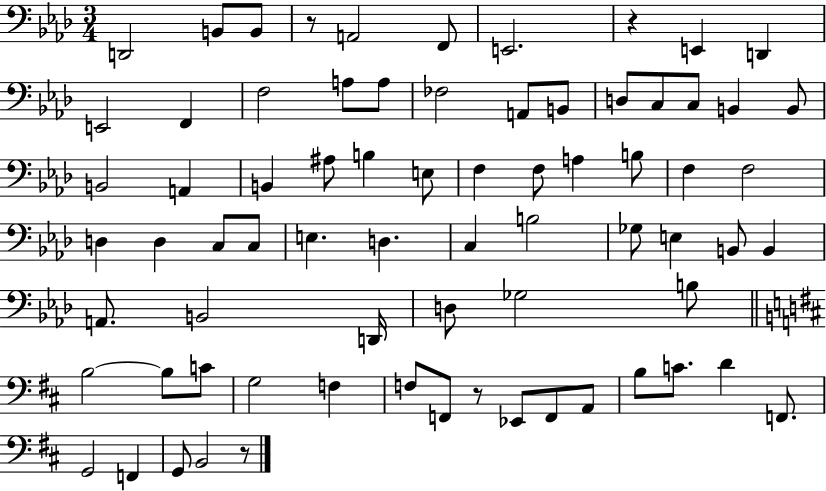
D2/h B2/e B2/e R/e A2/h F2/e E2/h. R/q E2/q D2/q E2/h F2/q F3/h A3/e A3/e Fb3/h A2/e B2/e D3/e C3/e C3/e B2/q B2/e B2/h A2/q B2/q A#3/e B3/q E3/e F3/q F3/e A3/q B3/e F3/q F3/h D3/q D3/q C3/e C3/e E3/q. D3/q. C3/q B3/h Gb3/e E3/q B2/e B2/q A2/e. B2/h D2/s D3/e Gb3/h B3/e B3/h B3/e C4/e G3/h F3/q F3/e F2/e R/e Eb2/e F2/e A2/e B3/e C4/e. D4/q F2/e. G2/h F2/q G2/e B2/h R/e